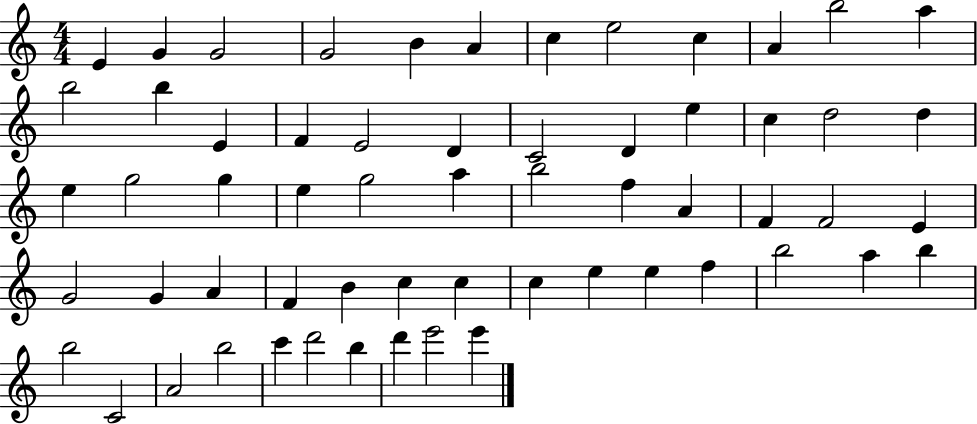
{
  \clef treble
  \numericTimeSignature
  \time 4/4
  \key c \major
  e'4 g'4 g'2 | g'2 b'4 a'4 | c''4 e''2 c''4 | a'4 b''2 a''4 | \break b''2 b''4 e'4 | f'4 e'2 d'4 | c'2 d'4 e''4 | c''4 d''2 d''4 | \break e''4 g''2 g''4 | e''4 g''2 a''4 | b''2 f''4 a'4 | f'4 f'2 e'4 | \break g'2 g'4 a'4 | f'4 b'4 c''4 c''4 | c''4 e''4 e''4 f''4 | b''2 a''4 b''4 | \break b''2 c'2 | a'2 b''2 | c'''4 d'''2 b''4 | d'''4 e'''2 e'''4 | \break \bar "|."
}